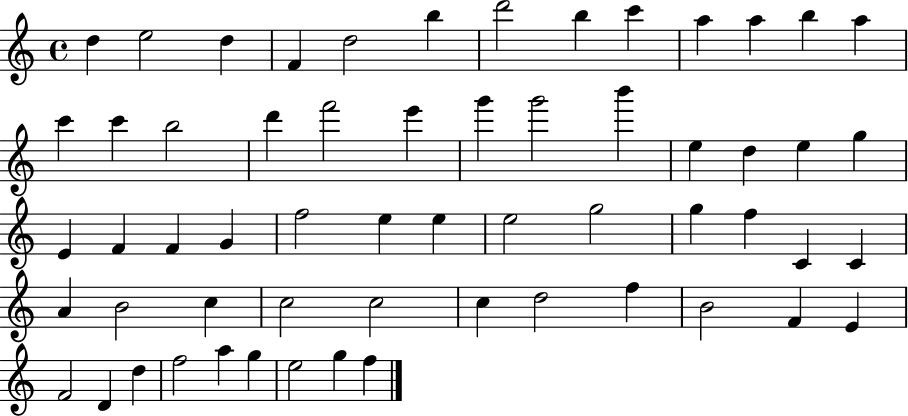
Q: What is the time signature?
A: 4/4